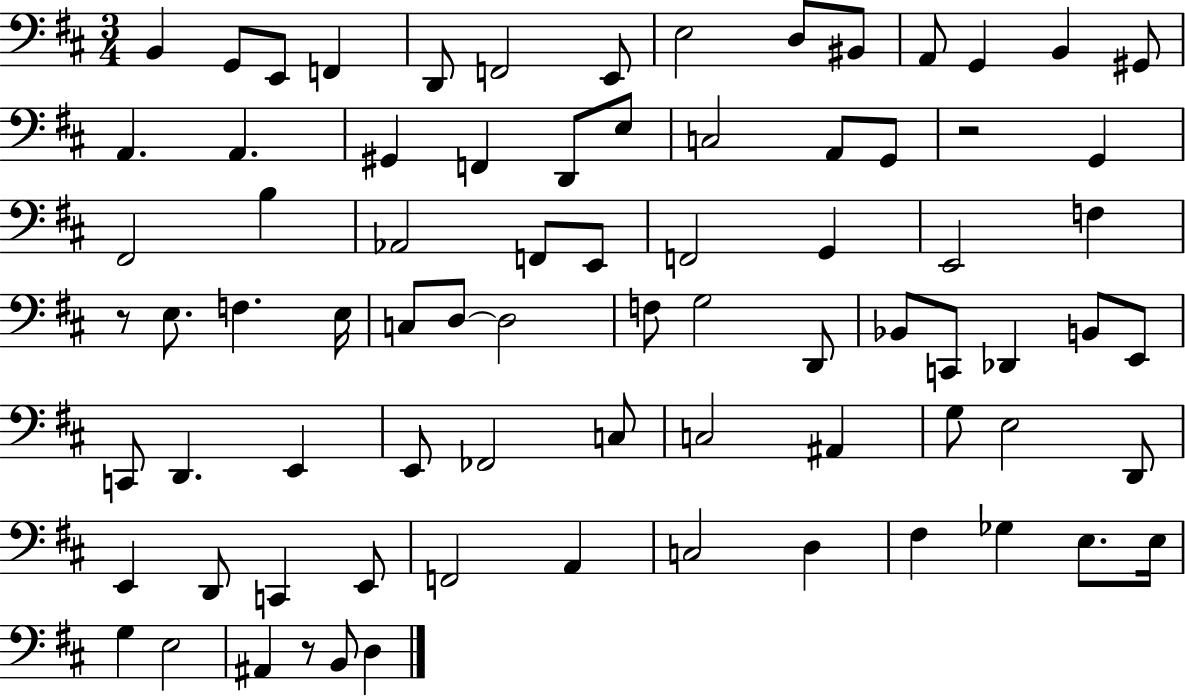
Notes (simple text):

B2/q G2/e E2/e F2/q D2/e F2/h E2/e E3/h D3/e B#2/e A2/e G2/q B2/q G#2/e A2/q. A2/q. G#2/q F2/q D2/e E3/e C3/h A2/e G2/e R/h G2/q F#2/h B3/q Ab2/h F2/e E2/e F2/h G2/q E2/h F3/q R/e E3/e. F3/q. E3/s C3/e D3/e D3/h F3/e G3/h D2/e Bb2/e C2/e Db2/q B2/e E2/e C2/e D2/q. E2/q E2/e Fb2/h C3/e C3/h A#2/q G3/e E3/h D2/e E2/q D2/e C2/q E2/e F2/h A2/q C3/h D3/q F#3/q Gb3/q E3/e. E3/s G3/q E3/h A#2/q R/e B2/e D3/q